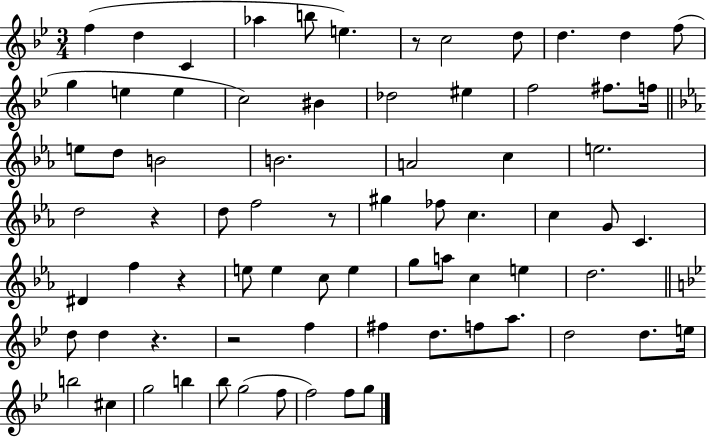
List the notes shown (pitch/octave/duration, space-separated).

F5/q D5/q C4/q Ab5/q B5/e E5/q. R/e C5/h D5/e D5/q. D5/q F5/e G5/q E5/q E5/q C5/h B#4/q Db5/h E#5/q F5/h F#5/e. F5/s E5/e D5/e B4/h B4/h. A4/h C5/q E5/h. D5/h R/q D5/e F5/h R/e G#5/q Fb5/e C5/q. C5/q G4/e C4/q. D#4/q F5/q R/q E5/e E5/q C5/e E5/q G5/e A5/e C5/q E5/q D5/h. D5/e D5/q R/q. R/h F5/q F#5/q D5/e. F5/e A5/e. D5/h D5/e. E5/s B5/h C#5/q G5/h B5/q Bb5/e G5/h F5/e F5/h F5/e G5/e